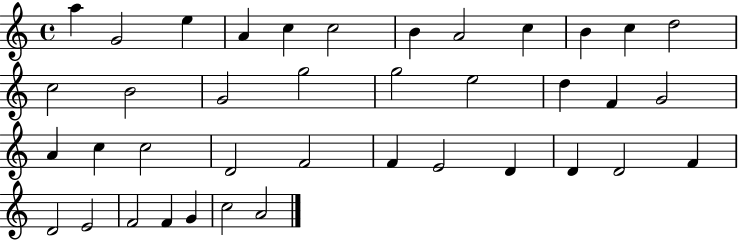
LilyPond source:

{
  \clef treble
  \time 4/4
  \defaultTimeSignature
  \key c \major
  a''4 g'2 e''4 | a'4 c''4 c''2 | b'4 a'2 c''4 | b'4 c''4 d''2 | \break c''2 b'2 | g'2 g''2 | g''2 e''2 | d''4 f'4 g'2 | \break a'4 c''4 c''2 | d'2 f'2 | f'4 e'2 d'4 | d'4 d'2 f'4 | \break d'2 e'2 | f'2 f'4 g'4 | c''2 a'2 | \bar "|."
}